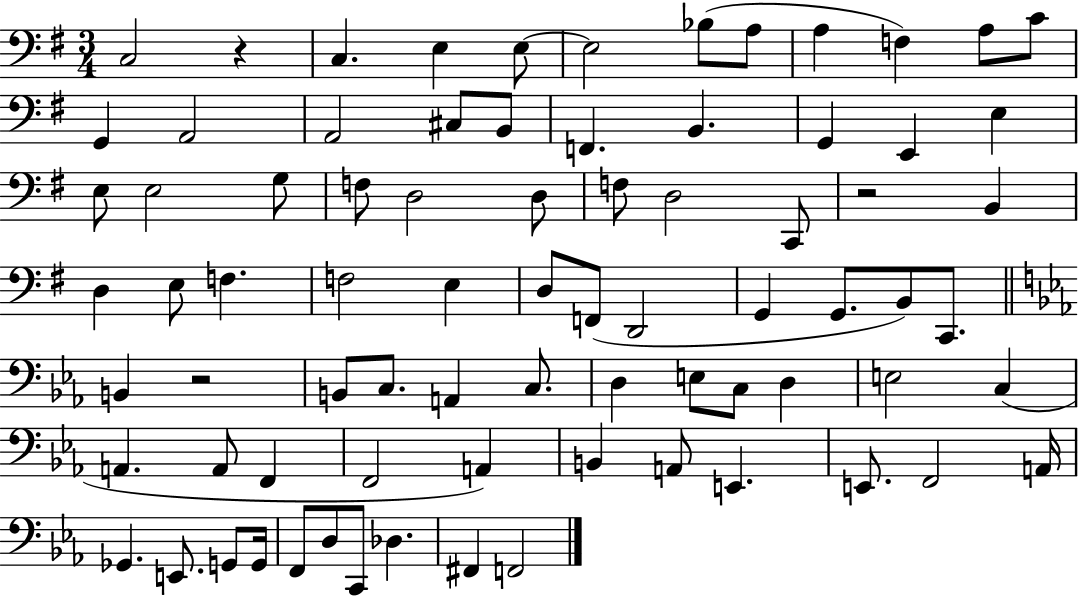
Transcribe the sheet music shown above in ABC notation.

X:1
T:
M:3/4
L:1/8
K:G clef=bass
C,4 z2 | C,3 E,2 E,- | E,4 (_B, A, | A,2 =F,2) A, C |
G,,2 A,,4 | A,,4 ^C, B,, | =F,,3 B,,3 | G,,2 E,,2 E,2 |
E, E,4 G, | =F, D,4 D, | =F, D,4 C,, | z4 B,,2 |
D,2 E, =F,3 | =F,4 E,2 | D, (=F,, D,,4 | G,,2 G,,3/2 B,,) C,,3/2 ||
K:Eb clef=bass
=B,,2 z4 | =B,, C,3/2 =A,,2 C,3/2 | D,2 =E, C, D,2 | =E,4 (C,2 |
=A,,3 =A,, F,,2 | F,,4 =A,,2) | =B,,2 =A,, =E,,3 | =E,,3/2 F,,4 =A,,/2 |
_G,,3 =E,,3/2 =G,, =G,,/2 | F,, D, C,, _D,3 | ^F,,2 =F,,4 |]